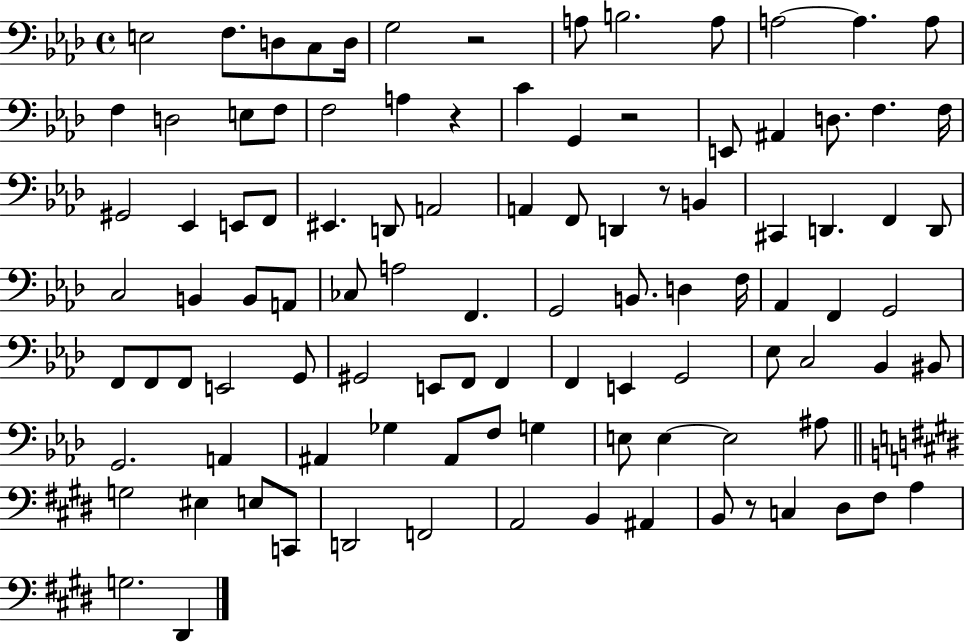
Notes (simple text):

E3/h F3/e. D3/e C3/e D3/s G3/h R/h A3/e B3/h. A3/e A3/h A3/q. A3/e F3/q D3/h E3/e F3/e F3/h A3/q R/q C4/q G2/q R/h E2/e A#2/q D3/e. F3/q. F3/s G#2/h Eb2/q E2/e F2/e E#2/q. D2/e A2/h A2/q F2/e D2/q R/e B2/q C#2/q D2/q. F2/q D2/e C3/h B2/q B2/e A2/e Cb3/e A3/h F2/q. G2/h B2/e. D3/q F3/s Ab2/q F2/q G2/h F2/e F2/e F2/e E2/h G2/e G#2/h E2/e F2/e F2/q F2/q E2/q G2/h Eb3/e C3/h Bb2/q B#2/e G2/h. A2/q A#2/q Gb3/q A#2/e F3/e G3/q E3/e E3/q E3/h A#3/e G3/h E#3/q E3/e C2/e D2/h F2/h A2/h B2/q A#2/q B2/e R/e C3/q D#3/e F#3/e A3/q G3/h. D#2/q